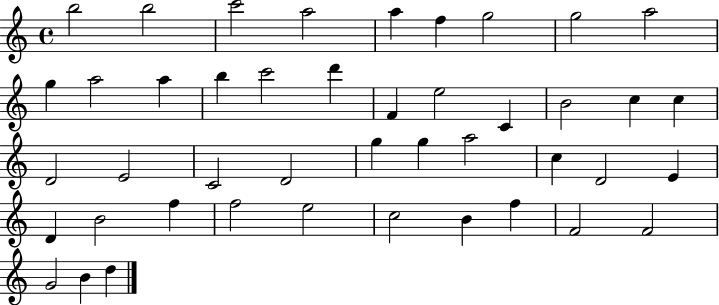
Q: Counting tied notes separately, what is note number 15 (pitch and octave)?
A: D6